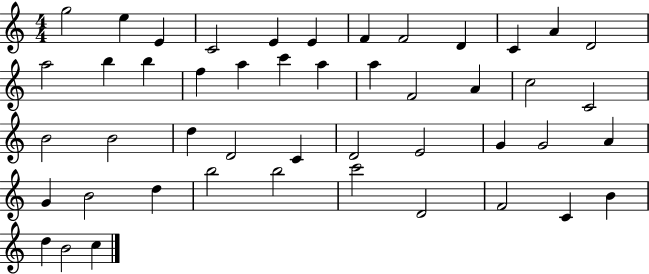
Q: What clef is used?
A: treble